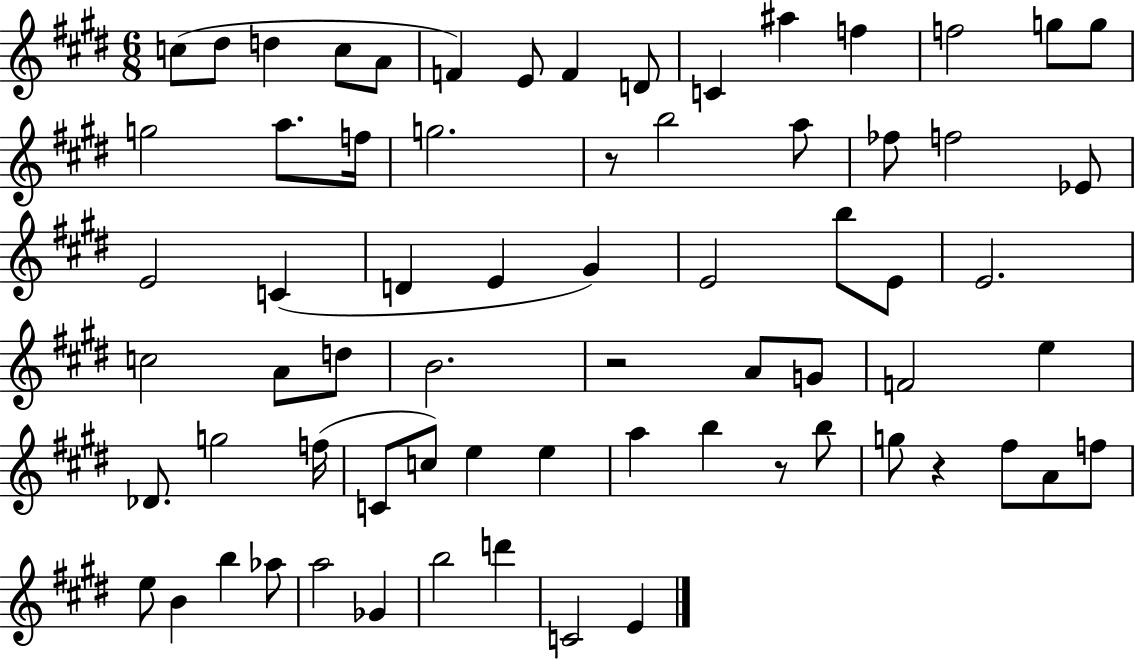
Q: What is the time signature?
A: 6/8